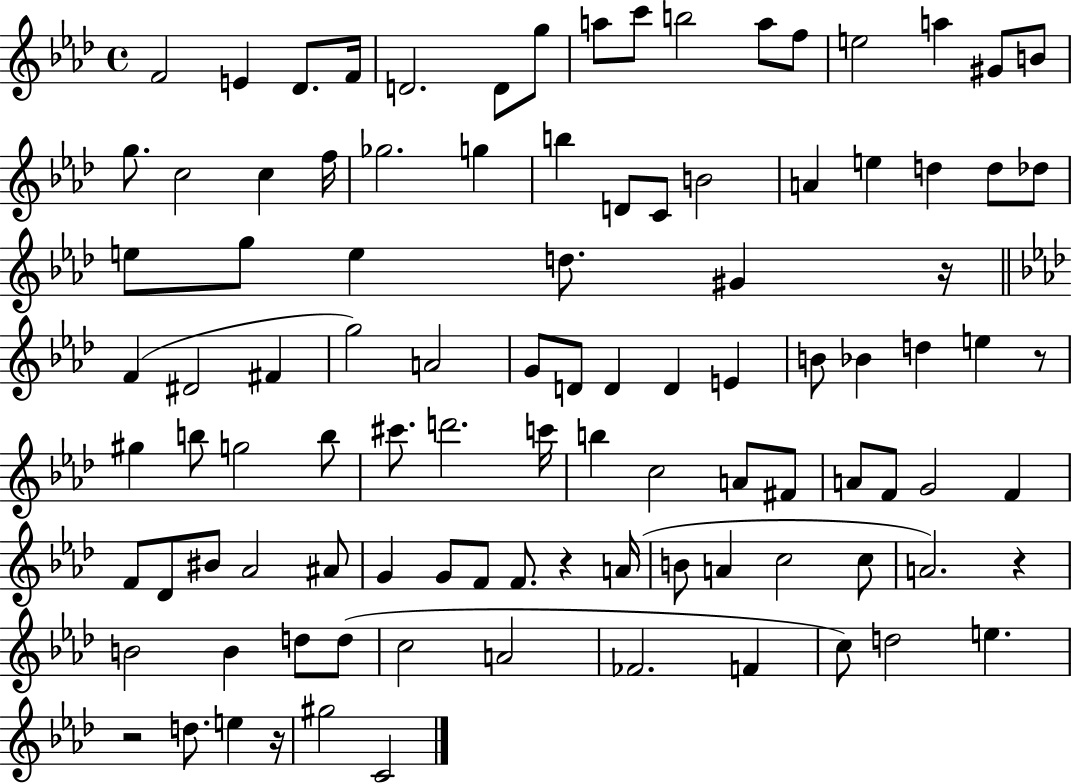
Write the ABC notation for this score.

X:1
T:
M:C
L:1/8
K:Ab
F4 =E2 D3/2 F/2 | =D6 =D g | =a c' =b4 =a f | =e4 =a2 ^G =B |
g3/2 c4 c2 f/2 | _g6 =g2 | =b2 =D C =B4 | =A2 =e2 =d2 =d _d |
=e g =e2 =d3/2 ^G2 z/2 ||
K:Ab
(F2 ^D4 ^F2 | g4) =A4 | G =D =D2 =D2 =E2 | =B _B2 =d2 =e2 z |
^g2 =b =g4 =b | ^c'3/2 =d'6 =c'/2 | =b2 c4 =A ^F | =A F G4 F2 |
F D ^B A4 ^A | G2 G F F3/2 z2 (=A/2 | =B =A2 c4 c | =A6) z2 |
=B4 =B2 =d (=d | c4 =A4 | _F6 =F2 | c) =d4 =e3 |
z4 =d3/2 =e2 z/2 | ^g4 C4 |]